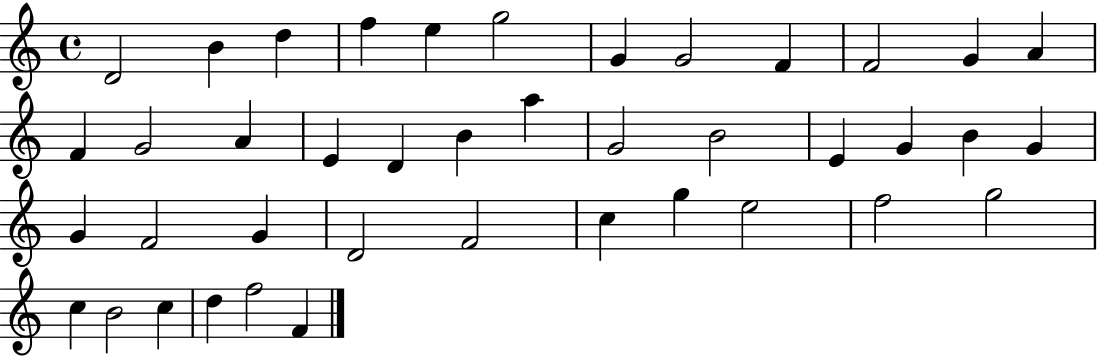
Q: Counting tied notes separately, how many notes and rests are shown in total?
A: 41